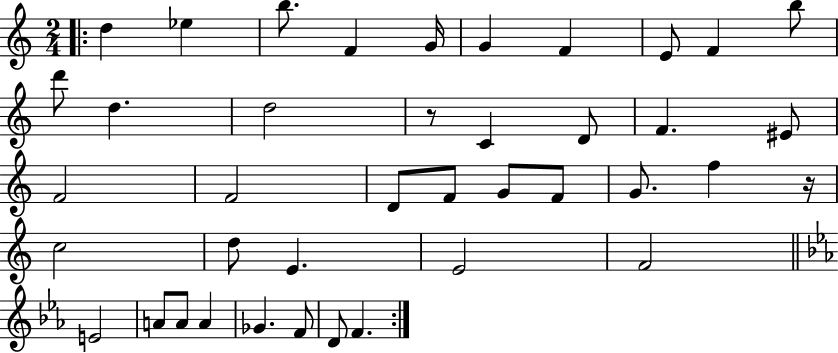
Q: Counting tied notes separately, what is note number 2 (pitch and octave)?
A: Eb5